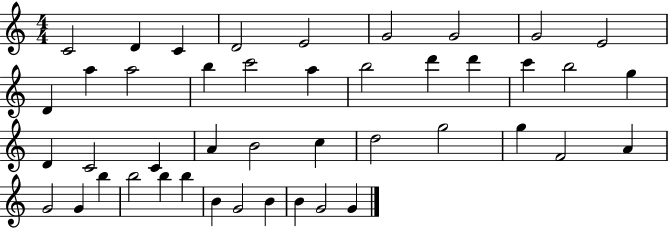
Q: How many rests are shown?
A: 0